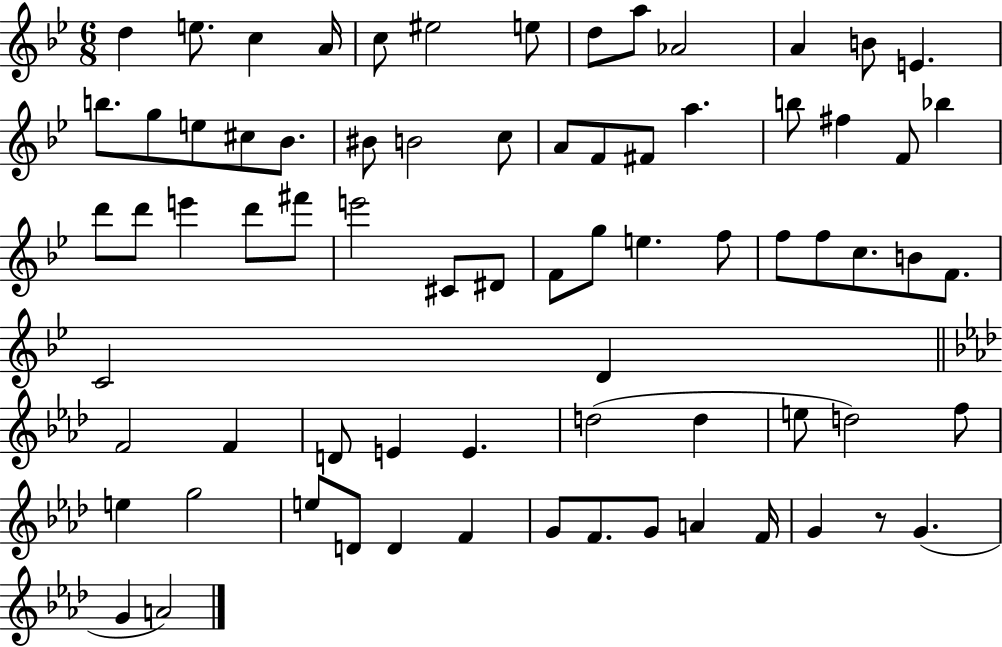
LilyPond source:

{
  \clef treble
  \numericTimeSignature
  \time 6/8
  \key bes \major
  d''4 e''8. c''4 a'16 | c''8 eis''2 e''8 | d''8 a''8 aes'2 | a'4 b'8 e'4. | \break b''8. g''8 e''8 cis''8 bes'8. | bis'8 b'2 c''8 | a'8 f'8 fis'8 a''4. | b''8 fis''4 f'8 bes''4 | \break d'''8 d'''8 e'''4 d'''8 fis'''8 | e'''2 cis'8 dis'8 | f'8 g''8 e''4. f''8 | f''8 f''8 c''8. b'8 f'8. | \break c'2 d'4 | \bar "||" \break \key f \minor f'2 f'4 | d'8 e'4 e'4. | d''2( d''4 | e''8 d''2) f''8 | \break e''4 g''2 | e''8 d'8 d'4 f'4 | g'8 f'8. g'8 a'4 f'16 | g'4 r8 g'4.( | \break g'4 a'2) | \bar "|."
}